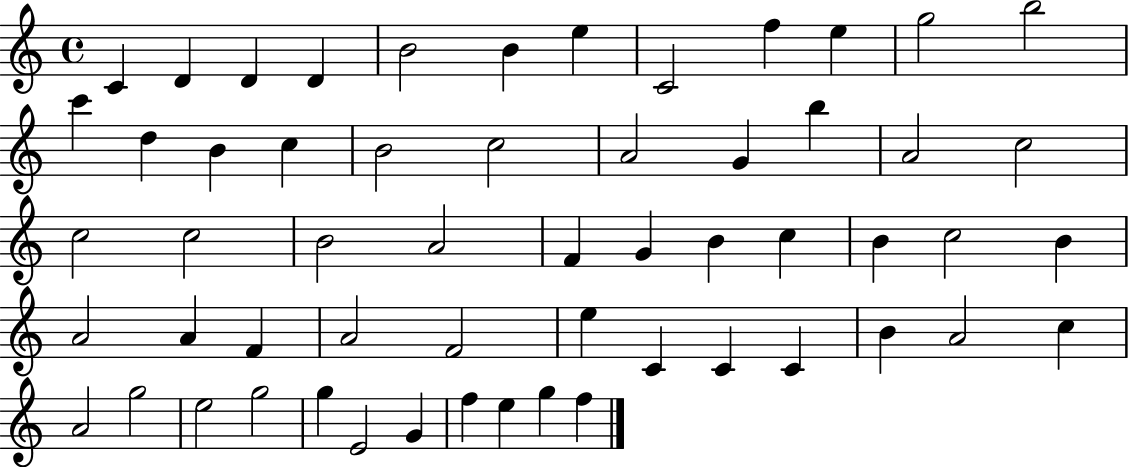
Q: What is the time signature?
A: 4/4